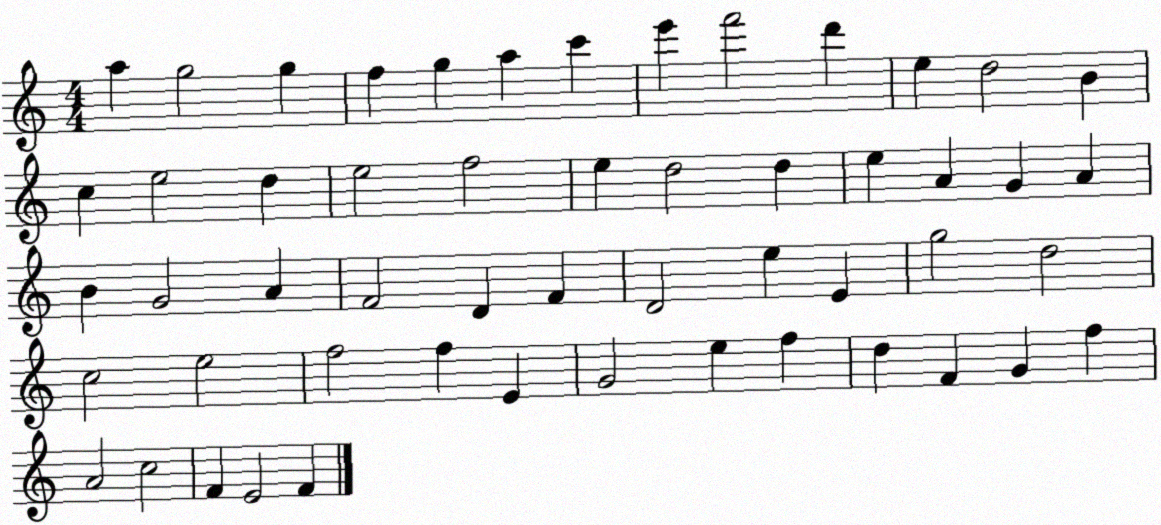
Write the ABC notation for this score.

X:1
T:
M:4/4
L:1/8
K:C
a2 g4 g2 | f2 g2 a2 c'2 | e'2 f'4 d'2 | e2 d4 B2 |
c2 e4 d2 | e4 f4 | e2 d4 d2 | e2 A2 G2 A2 |
B2 G4 A2 | F4 D2 F2 | D4 e2 E2 | g4 d4 |
c4 e4 | f4 f2 E2 | G4 e2 f2 | d2 F2 G2 f2 |
A4 c4 | F2 E4 F2 |]